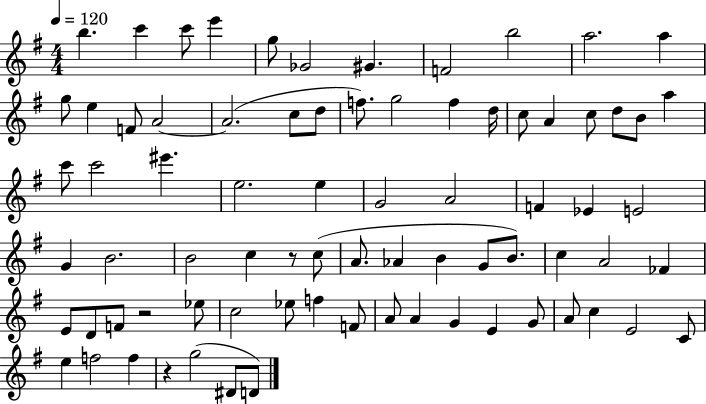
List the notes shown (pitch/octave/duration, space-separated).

B5/q. C6/q C6/e E6/q G5/e Gb4/h G#4/q. F4/h B5/h A5/h. A5/q G5/e E5/q F4/e A4/h A4/h. C5/e D5/e F5/e. G5/h F5/q D5/s C5/e A4/q C5/e D5/e B4/e A5/q C6/e C6/h E#6/q. E5/h. E5/q G4/h A4/h F4/q Eb4/q E4/h G4/q B4/h. B4/h C5/q R/e C5/e A4/e. Ab4/q B4/q G4/e B4/e. C5/q A4/h Fb4/q E4/e D4/e F4/e R/h Eb5/e C5/h Eb5/e F5/q F4/e A4/e A4/q G4/q E4/q G4/e A4/e C5/q E4/h C4/e E5/q F5/h F5/q R/q G5/h D#4/e D4/e